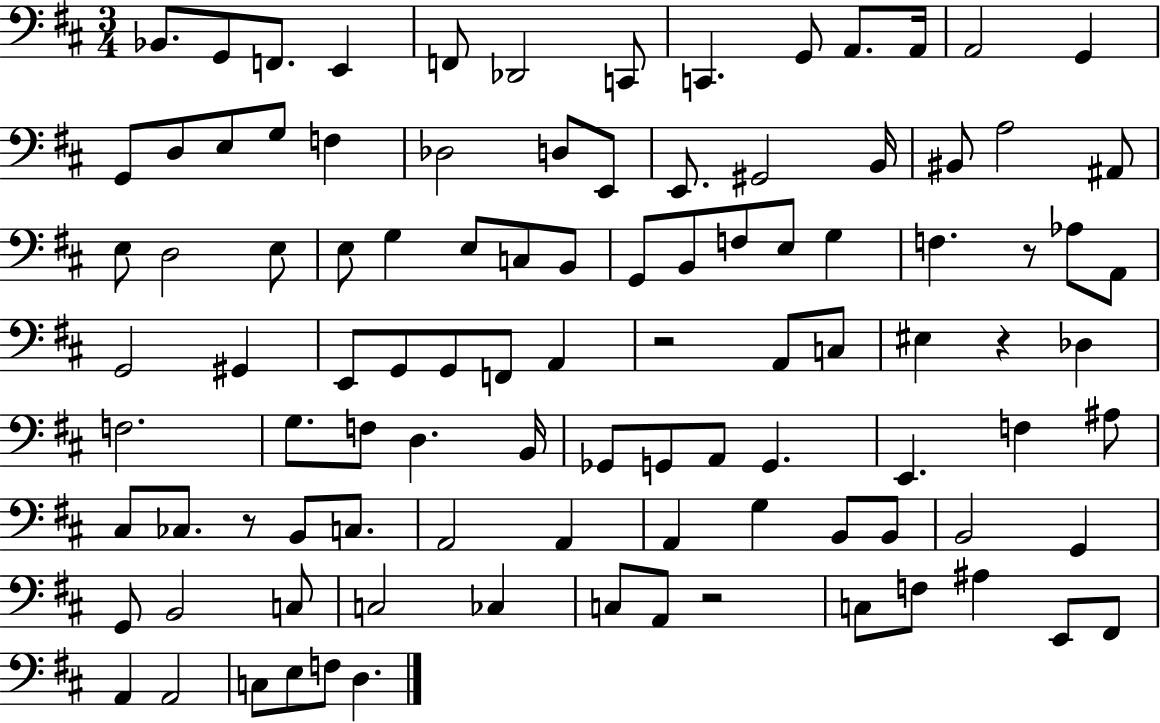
{
  \clef bass
  \numericTimeSignature
  \time 3/4
  \key d \major
  bes,8. g,8 f,8. e,4 | f,8 des,2 c,8 | c,4. g,8 a,8. a,16 | a,2 g,4 | \break g,8 d8 e8 g8 f4 | des2 d8 e,8 | e,8. gis,2 b,16 | bis,8 a2 ais,8 | \break e8 d2 e8 | e8 g4 e8 c8 b,8 | g,8 b,8 f8 e8 g4 | f4. r8 aes8 a,8 | \break g,2 gis,4 | e,8 g,8 g,8 f,8 a,4 | r2 a,8 c8 | eis4 r4 des4 | \break f2. | g8. f8 d4. b,16 | ges,8 g,8 a,8 g,4. | e,4. f4 ais8 | \break cis8 ces8. r8 b,8 c8. | a,2 a,4 | a,4 g4 b,8 b,8 | b,2 g,4 | \break g,8 b,2 c8 | c2 ces4 | c8 a,8 r2 | c8 f8 ais4 e,8 fis,8 | \break a,4 a,2 | c8 e8 f8 d4. | \bar "|."
}